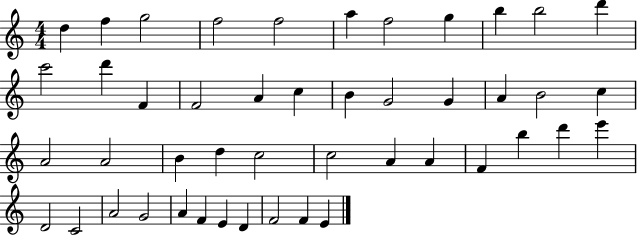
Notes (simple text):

D5/q F5/q G5/h F5/h F5/h A5/q F5/h G5/q B5/q B5/h D6/q C6/h D6/q F4/q F4/h A4/q C5/q B4/q G4/h G4/q A4/q B4/h C5/q A4/h A4/h B4/q D5/q C5/h C5/h A4/q A4/q F4/q B5/q D6/q E6/q D4/h C4/h A4/h G4/h A4/q F4/q E4/q D4/q F4/h F4/q E4/q